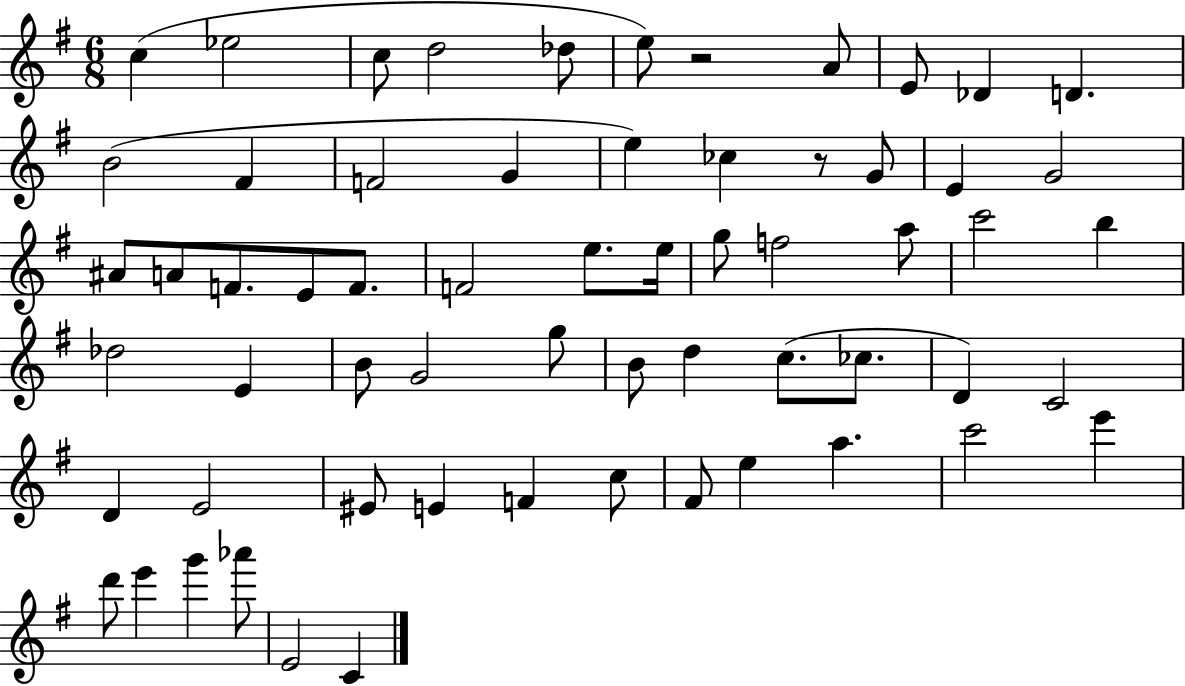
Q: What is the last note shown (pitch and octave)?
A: C4